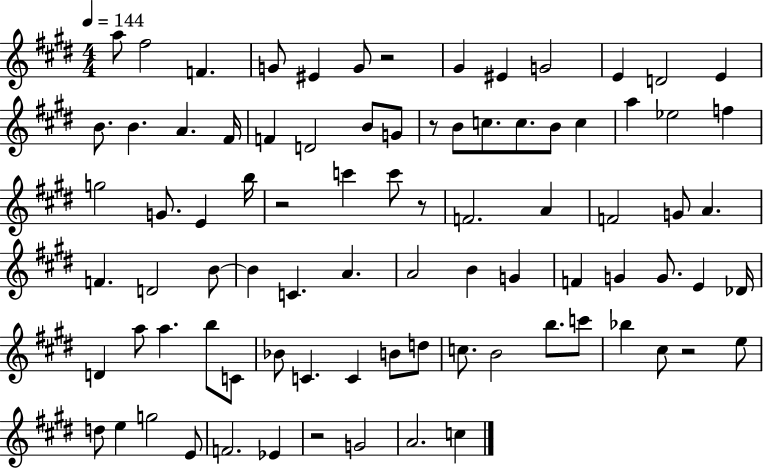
{
  \clef treble
  \numericTimeSignature
  \time 4/4
  \key e \major
  \tempo 4 = 144
  a''8 fis''2 f'4. | g'8 eis'4 g'8 r2 | gis'4 eis'4 g'2 | e'4 d'2 e'4 | \break b'8. b'4. a'4. fis'16 | f'4 d'2 b'8 g'8 | r8 b'8 c''8. c''8. b'8 c''4 | a''4 ees''2 f''4 | \break g''2 g'8. e'4 b''16 | r2 c'''4 c'''8 r8 | f'2. a'4 | f'2 g'8 a'4. | \break f'4. d'2 b'8~ | b'4 c'4. a'4. | a'2 b'4 g'4 | f'4 g'4 g'8. e'4 des'16 | \break d'4 a''8 a''4. b''8 c'8 | bes'8 c'4. c'4 b'8 d''8 | c''8. b'2 b''8. c'''8 | bes''4 cis''8 r2 e''8 | \break d''8 e''4 g''2 e'8 | f'2. ees'4 | r2 g'2 | a'2. c''4 | \break \bar "|."
}